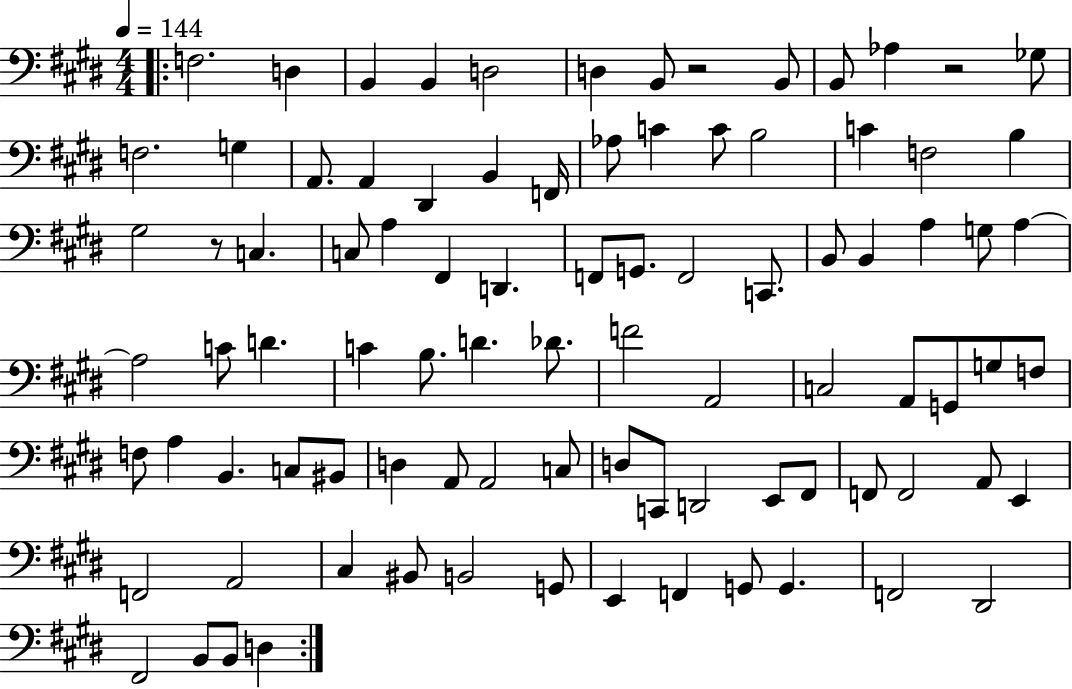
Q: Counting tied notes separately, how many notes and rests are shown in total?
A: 91